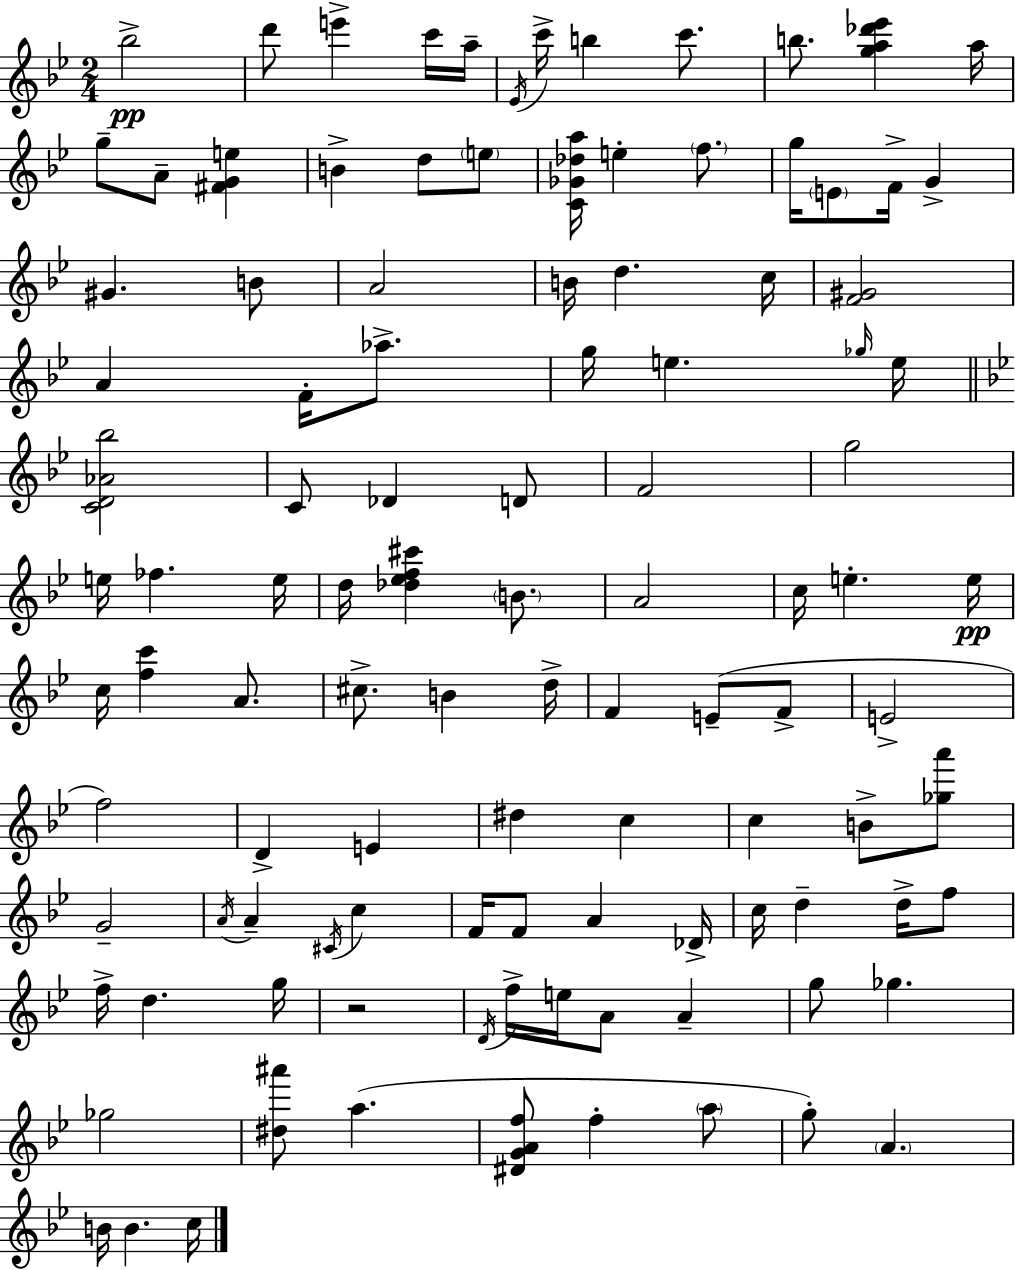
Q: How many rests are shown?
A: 1